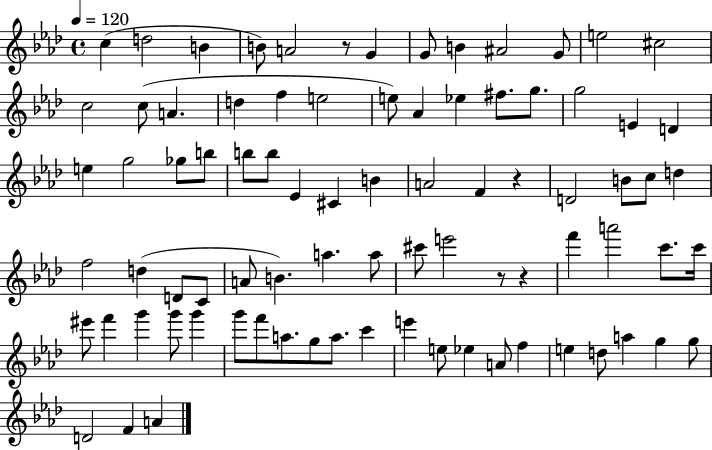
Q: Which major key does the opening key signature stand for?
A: Ab major